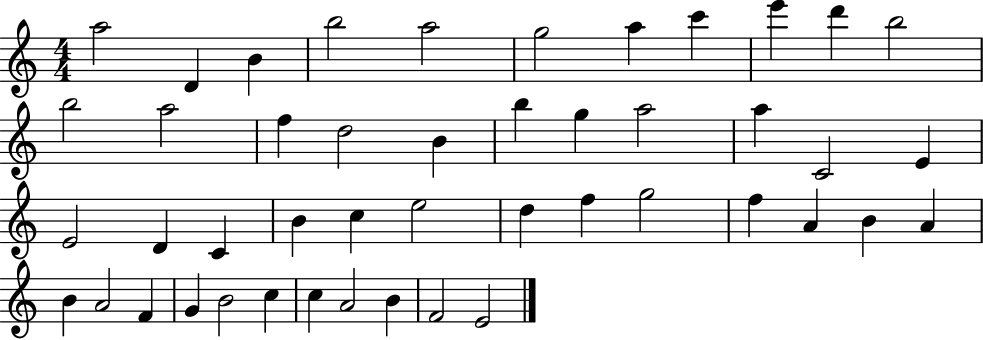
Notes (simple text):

A5/h D4/q B4/q B5/h A5/h G5/h A5/q C6/q E6/q D6/q B5/h B5/h A5/h F5/q D5/h B4/q B5/q G5/q A5/h A5/q C4/h E4/q E4/h D4/q C4/q B4/q C5/q E5/h D5/q F5/q G5/h F5/q A4/q B4/q A4/q B4/q A4/h F4/q G4/q B4/h C5/q C5/q A4/h B4/q F4/h E4/h